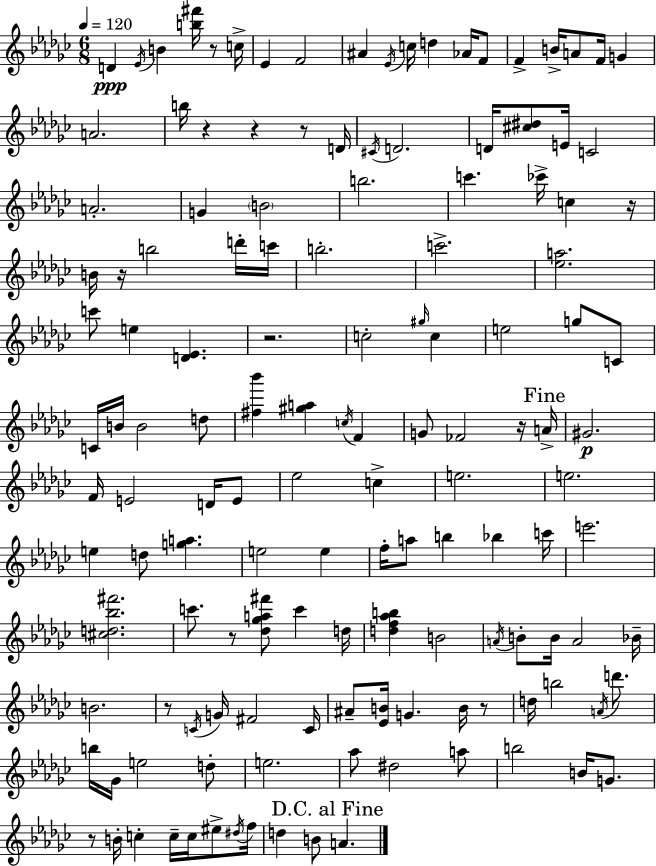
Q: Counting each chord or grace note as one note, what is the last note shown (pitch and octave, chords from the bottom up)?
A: A4